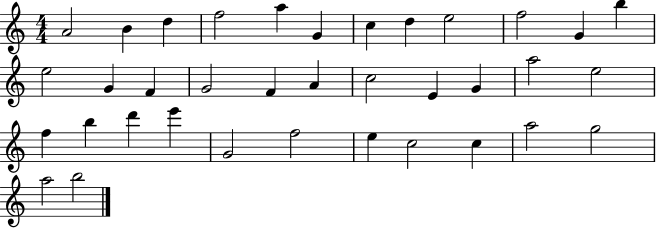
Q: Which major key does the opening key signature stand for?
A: C major